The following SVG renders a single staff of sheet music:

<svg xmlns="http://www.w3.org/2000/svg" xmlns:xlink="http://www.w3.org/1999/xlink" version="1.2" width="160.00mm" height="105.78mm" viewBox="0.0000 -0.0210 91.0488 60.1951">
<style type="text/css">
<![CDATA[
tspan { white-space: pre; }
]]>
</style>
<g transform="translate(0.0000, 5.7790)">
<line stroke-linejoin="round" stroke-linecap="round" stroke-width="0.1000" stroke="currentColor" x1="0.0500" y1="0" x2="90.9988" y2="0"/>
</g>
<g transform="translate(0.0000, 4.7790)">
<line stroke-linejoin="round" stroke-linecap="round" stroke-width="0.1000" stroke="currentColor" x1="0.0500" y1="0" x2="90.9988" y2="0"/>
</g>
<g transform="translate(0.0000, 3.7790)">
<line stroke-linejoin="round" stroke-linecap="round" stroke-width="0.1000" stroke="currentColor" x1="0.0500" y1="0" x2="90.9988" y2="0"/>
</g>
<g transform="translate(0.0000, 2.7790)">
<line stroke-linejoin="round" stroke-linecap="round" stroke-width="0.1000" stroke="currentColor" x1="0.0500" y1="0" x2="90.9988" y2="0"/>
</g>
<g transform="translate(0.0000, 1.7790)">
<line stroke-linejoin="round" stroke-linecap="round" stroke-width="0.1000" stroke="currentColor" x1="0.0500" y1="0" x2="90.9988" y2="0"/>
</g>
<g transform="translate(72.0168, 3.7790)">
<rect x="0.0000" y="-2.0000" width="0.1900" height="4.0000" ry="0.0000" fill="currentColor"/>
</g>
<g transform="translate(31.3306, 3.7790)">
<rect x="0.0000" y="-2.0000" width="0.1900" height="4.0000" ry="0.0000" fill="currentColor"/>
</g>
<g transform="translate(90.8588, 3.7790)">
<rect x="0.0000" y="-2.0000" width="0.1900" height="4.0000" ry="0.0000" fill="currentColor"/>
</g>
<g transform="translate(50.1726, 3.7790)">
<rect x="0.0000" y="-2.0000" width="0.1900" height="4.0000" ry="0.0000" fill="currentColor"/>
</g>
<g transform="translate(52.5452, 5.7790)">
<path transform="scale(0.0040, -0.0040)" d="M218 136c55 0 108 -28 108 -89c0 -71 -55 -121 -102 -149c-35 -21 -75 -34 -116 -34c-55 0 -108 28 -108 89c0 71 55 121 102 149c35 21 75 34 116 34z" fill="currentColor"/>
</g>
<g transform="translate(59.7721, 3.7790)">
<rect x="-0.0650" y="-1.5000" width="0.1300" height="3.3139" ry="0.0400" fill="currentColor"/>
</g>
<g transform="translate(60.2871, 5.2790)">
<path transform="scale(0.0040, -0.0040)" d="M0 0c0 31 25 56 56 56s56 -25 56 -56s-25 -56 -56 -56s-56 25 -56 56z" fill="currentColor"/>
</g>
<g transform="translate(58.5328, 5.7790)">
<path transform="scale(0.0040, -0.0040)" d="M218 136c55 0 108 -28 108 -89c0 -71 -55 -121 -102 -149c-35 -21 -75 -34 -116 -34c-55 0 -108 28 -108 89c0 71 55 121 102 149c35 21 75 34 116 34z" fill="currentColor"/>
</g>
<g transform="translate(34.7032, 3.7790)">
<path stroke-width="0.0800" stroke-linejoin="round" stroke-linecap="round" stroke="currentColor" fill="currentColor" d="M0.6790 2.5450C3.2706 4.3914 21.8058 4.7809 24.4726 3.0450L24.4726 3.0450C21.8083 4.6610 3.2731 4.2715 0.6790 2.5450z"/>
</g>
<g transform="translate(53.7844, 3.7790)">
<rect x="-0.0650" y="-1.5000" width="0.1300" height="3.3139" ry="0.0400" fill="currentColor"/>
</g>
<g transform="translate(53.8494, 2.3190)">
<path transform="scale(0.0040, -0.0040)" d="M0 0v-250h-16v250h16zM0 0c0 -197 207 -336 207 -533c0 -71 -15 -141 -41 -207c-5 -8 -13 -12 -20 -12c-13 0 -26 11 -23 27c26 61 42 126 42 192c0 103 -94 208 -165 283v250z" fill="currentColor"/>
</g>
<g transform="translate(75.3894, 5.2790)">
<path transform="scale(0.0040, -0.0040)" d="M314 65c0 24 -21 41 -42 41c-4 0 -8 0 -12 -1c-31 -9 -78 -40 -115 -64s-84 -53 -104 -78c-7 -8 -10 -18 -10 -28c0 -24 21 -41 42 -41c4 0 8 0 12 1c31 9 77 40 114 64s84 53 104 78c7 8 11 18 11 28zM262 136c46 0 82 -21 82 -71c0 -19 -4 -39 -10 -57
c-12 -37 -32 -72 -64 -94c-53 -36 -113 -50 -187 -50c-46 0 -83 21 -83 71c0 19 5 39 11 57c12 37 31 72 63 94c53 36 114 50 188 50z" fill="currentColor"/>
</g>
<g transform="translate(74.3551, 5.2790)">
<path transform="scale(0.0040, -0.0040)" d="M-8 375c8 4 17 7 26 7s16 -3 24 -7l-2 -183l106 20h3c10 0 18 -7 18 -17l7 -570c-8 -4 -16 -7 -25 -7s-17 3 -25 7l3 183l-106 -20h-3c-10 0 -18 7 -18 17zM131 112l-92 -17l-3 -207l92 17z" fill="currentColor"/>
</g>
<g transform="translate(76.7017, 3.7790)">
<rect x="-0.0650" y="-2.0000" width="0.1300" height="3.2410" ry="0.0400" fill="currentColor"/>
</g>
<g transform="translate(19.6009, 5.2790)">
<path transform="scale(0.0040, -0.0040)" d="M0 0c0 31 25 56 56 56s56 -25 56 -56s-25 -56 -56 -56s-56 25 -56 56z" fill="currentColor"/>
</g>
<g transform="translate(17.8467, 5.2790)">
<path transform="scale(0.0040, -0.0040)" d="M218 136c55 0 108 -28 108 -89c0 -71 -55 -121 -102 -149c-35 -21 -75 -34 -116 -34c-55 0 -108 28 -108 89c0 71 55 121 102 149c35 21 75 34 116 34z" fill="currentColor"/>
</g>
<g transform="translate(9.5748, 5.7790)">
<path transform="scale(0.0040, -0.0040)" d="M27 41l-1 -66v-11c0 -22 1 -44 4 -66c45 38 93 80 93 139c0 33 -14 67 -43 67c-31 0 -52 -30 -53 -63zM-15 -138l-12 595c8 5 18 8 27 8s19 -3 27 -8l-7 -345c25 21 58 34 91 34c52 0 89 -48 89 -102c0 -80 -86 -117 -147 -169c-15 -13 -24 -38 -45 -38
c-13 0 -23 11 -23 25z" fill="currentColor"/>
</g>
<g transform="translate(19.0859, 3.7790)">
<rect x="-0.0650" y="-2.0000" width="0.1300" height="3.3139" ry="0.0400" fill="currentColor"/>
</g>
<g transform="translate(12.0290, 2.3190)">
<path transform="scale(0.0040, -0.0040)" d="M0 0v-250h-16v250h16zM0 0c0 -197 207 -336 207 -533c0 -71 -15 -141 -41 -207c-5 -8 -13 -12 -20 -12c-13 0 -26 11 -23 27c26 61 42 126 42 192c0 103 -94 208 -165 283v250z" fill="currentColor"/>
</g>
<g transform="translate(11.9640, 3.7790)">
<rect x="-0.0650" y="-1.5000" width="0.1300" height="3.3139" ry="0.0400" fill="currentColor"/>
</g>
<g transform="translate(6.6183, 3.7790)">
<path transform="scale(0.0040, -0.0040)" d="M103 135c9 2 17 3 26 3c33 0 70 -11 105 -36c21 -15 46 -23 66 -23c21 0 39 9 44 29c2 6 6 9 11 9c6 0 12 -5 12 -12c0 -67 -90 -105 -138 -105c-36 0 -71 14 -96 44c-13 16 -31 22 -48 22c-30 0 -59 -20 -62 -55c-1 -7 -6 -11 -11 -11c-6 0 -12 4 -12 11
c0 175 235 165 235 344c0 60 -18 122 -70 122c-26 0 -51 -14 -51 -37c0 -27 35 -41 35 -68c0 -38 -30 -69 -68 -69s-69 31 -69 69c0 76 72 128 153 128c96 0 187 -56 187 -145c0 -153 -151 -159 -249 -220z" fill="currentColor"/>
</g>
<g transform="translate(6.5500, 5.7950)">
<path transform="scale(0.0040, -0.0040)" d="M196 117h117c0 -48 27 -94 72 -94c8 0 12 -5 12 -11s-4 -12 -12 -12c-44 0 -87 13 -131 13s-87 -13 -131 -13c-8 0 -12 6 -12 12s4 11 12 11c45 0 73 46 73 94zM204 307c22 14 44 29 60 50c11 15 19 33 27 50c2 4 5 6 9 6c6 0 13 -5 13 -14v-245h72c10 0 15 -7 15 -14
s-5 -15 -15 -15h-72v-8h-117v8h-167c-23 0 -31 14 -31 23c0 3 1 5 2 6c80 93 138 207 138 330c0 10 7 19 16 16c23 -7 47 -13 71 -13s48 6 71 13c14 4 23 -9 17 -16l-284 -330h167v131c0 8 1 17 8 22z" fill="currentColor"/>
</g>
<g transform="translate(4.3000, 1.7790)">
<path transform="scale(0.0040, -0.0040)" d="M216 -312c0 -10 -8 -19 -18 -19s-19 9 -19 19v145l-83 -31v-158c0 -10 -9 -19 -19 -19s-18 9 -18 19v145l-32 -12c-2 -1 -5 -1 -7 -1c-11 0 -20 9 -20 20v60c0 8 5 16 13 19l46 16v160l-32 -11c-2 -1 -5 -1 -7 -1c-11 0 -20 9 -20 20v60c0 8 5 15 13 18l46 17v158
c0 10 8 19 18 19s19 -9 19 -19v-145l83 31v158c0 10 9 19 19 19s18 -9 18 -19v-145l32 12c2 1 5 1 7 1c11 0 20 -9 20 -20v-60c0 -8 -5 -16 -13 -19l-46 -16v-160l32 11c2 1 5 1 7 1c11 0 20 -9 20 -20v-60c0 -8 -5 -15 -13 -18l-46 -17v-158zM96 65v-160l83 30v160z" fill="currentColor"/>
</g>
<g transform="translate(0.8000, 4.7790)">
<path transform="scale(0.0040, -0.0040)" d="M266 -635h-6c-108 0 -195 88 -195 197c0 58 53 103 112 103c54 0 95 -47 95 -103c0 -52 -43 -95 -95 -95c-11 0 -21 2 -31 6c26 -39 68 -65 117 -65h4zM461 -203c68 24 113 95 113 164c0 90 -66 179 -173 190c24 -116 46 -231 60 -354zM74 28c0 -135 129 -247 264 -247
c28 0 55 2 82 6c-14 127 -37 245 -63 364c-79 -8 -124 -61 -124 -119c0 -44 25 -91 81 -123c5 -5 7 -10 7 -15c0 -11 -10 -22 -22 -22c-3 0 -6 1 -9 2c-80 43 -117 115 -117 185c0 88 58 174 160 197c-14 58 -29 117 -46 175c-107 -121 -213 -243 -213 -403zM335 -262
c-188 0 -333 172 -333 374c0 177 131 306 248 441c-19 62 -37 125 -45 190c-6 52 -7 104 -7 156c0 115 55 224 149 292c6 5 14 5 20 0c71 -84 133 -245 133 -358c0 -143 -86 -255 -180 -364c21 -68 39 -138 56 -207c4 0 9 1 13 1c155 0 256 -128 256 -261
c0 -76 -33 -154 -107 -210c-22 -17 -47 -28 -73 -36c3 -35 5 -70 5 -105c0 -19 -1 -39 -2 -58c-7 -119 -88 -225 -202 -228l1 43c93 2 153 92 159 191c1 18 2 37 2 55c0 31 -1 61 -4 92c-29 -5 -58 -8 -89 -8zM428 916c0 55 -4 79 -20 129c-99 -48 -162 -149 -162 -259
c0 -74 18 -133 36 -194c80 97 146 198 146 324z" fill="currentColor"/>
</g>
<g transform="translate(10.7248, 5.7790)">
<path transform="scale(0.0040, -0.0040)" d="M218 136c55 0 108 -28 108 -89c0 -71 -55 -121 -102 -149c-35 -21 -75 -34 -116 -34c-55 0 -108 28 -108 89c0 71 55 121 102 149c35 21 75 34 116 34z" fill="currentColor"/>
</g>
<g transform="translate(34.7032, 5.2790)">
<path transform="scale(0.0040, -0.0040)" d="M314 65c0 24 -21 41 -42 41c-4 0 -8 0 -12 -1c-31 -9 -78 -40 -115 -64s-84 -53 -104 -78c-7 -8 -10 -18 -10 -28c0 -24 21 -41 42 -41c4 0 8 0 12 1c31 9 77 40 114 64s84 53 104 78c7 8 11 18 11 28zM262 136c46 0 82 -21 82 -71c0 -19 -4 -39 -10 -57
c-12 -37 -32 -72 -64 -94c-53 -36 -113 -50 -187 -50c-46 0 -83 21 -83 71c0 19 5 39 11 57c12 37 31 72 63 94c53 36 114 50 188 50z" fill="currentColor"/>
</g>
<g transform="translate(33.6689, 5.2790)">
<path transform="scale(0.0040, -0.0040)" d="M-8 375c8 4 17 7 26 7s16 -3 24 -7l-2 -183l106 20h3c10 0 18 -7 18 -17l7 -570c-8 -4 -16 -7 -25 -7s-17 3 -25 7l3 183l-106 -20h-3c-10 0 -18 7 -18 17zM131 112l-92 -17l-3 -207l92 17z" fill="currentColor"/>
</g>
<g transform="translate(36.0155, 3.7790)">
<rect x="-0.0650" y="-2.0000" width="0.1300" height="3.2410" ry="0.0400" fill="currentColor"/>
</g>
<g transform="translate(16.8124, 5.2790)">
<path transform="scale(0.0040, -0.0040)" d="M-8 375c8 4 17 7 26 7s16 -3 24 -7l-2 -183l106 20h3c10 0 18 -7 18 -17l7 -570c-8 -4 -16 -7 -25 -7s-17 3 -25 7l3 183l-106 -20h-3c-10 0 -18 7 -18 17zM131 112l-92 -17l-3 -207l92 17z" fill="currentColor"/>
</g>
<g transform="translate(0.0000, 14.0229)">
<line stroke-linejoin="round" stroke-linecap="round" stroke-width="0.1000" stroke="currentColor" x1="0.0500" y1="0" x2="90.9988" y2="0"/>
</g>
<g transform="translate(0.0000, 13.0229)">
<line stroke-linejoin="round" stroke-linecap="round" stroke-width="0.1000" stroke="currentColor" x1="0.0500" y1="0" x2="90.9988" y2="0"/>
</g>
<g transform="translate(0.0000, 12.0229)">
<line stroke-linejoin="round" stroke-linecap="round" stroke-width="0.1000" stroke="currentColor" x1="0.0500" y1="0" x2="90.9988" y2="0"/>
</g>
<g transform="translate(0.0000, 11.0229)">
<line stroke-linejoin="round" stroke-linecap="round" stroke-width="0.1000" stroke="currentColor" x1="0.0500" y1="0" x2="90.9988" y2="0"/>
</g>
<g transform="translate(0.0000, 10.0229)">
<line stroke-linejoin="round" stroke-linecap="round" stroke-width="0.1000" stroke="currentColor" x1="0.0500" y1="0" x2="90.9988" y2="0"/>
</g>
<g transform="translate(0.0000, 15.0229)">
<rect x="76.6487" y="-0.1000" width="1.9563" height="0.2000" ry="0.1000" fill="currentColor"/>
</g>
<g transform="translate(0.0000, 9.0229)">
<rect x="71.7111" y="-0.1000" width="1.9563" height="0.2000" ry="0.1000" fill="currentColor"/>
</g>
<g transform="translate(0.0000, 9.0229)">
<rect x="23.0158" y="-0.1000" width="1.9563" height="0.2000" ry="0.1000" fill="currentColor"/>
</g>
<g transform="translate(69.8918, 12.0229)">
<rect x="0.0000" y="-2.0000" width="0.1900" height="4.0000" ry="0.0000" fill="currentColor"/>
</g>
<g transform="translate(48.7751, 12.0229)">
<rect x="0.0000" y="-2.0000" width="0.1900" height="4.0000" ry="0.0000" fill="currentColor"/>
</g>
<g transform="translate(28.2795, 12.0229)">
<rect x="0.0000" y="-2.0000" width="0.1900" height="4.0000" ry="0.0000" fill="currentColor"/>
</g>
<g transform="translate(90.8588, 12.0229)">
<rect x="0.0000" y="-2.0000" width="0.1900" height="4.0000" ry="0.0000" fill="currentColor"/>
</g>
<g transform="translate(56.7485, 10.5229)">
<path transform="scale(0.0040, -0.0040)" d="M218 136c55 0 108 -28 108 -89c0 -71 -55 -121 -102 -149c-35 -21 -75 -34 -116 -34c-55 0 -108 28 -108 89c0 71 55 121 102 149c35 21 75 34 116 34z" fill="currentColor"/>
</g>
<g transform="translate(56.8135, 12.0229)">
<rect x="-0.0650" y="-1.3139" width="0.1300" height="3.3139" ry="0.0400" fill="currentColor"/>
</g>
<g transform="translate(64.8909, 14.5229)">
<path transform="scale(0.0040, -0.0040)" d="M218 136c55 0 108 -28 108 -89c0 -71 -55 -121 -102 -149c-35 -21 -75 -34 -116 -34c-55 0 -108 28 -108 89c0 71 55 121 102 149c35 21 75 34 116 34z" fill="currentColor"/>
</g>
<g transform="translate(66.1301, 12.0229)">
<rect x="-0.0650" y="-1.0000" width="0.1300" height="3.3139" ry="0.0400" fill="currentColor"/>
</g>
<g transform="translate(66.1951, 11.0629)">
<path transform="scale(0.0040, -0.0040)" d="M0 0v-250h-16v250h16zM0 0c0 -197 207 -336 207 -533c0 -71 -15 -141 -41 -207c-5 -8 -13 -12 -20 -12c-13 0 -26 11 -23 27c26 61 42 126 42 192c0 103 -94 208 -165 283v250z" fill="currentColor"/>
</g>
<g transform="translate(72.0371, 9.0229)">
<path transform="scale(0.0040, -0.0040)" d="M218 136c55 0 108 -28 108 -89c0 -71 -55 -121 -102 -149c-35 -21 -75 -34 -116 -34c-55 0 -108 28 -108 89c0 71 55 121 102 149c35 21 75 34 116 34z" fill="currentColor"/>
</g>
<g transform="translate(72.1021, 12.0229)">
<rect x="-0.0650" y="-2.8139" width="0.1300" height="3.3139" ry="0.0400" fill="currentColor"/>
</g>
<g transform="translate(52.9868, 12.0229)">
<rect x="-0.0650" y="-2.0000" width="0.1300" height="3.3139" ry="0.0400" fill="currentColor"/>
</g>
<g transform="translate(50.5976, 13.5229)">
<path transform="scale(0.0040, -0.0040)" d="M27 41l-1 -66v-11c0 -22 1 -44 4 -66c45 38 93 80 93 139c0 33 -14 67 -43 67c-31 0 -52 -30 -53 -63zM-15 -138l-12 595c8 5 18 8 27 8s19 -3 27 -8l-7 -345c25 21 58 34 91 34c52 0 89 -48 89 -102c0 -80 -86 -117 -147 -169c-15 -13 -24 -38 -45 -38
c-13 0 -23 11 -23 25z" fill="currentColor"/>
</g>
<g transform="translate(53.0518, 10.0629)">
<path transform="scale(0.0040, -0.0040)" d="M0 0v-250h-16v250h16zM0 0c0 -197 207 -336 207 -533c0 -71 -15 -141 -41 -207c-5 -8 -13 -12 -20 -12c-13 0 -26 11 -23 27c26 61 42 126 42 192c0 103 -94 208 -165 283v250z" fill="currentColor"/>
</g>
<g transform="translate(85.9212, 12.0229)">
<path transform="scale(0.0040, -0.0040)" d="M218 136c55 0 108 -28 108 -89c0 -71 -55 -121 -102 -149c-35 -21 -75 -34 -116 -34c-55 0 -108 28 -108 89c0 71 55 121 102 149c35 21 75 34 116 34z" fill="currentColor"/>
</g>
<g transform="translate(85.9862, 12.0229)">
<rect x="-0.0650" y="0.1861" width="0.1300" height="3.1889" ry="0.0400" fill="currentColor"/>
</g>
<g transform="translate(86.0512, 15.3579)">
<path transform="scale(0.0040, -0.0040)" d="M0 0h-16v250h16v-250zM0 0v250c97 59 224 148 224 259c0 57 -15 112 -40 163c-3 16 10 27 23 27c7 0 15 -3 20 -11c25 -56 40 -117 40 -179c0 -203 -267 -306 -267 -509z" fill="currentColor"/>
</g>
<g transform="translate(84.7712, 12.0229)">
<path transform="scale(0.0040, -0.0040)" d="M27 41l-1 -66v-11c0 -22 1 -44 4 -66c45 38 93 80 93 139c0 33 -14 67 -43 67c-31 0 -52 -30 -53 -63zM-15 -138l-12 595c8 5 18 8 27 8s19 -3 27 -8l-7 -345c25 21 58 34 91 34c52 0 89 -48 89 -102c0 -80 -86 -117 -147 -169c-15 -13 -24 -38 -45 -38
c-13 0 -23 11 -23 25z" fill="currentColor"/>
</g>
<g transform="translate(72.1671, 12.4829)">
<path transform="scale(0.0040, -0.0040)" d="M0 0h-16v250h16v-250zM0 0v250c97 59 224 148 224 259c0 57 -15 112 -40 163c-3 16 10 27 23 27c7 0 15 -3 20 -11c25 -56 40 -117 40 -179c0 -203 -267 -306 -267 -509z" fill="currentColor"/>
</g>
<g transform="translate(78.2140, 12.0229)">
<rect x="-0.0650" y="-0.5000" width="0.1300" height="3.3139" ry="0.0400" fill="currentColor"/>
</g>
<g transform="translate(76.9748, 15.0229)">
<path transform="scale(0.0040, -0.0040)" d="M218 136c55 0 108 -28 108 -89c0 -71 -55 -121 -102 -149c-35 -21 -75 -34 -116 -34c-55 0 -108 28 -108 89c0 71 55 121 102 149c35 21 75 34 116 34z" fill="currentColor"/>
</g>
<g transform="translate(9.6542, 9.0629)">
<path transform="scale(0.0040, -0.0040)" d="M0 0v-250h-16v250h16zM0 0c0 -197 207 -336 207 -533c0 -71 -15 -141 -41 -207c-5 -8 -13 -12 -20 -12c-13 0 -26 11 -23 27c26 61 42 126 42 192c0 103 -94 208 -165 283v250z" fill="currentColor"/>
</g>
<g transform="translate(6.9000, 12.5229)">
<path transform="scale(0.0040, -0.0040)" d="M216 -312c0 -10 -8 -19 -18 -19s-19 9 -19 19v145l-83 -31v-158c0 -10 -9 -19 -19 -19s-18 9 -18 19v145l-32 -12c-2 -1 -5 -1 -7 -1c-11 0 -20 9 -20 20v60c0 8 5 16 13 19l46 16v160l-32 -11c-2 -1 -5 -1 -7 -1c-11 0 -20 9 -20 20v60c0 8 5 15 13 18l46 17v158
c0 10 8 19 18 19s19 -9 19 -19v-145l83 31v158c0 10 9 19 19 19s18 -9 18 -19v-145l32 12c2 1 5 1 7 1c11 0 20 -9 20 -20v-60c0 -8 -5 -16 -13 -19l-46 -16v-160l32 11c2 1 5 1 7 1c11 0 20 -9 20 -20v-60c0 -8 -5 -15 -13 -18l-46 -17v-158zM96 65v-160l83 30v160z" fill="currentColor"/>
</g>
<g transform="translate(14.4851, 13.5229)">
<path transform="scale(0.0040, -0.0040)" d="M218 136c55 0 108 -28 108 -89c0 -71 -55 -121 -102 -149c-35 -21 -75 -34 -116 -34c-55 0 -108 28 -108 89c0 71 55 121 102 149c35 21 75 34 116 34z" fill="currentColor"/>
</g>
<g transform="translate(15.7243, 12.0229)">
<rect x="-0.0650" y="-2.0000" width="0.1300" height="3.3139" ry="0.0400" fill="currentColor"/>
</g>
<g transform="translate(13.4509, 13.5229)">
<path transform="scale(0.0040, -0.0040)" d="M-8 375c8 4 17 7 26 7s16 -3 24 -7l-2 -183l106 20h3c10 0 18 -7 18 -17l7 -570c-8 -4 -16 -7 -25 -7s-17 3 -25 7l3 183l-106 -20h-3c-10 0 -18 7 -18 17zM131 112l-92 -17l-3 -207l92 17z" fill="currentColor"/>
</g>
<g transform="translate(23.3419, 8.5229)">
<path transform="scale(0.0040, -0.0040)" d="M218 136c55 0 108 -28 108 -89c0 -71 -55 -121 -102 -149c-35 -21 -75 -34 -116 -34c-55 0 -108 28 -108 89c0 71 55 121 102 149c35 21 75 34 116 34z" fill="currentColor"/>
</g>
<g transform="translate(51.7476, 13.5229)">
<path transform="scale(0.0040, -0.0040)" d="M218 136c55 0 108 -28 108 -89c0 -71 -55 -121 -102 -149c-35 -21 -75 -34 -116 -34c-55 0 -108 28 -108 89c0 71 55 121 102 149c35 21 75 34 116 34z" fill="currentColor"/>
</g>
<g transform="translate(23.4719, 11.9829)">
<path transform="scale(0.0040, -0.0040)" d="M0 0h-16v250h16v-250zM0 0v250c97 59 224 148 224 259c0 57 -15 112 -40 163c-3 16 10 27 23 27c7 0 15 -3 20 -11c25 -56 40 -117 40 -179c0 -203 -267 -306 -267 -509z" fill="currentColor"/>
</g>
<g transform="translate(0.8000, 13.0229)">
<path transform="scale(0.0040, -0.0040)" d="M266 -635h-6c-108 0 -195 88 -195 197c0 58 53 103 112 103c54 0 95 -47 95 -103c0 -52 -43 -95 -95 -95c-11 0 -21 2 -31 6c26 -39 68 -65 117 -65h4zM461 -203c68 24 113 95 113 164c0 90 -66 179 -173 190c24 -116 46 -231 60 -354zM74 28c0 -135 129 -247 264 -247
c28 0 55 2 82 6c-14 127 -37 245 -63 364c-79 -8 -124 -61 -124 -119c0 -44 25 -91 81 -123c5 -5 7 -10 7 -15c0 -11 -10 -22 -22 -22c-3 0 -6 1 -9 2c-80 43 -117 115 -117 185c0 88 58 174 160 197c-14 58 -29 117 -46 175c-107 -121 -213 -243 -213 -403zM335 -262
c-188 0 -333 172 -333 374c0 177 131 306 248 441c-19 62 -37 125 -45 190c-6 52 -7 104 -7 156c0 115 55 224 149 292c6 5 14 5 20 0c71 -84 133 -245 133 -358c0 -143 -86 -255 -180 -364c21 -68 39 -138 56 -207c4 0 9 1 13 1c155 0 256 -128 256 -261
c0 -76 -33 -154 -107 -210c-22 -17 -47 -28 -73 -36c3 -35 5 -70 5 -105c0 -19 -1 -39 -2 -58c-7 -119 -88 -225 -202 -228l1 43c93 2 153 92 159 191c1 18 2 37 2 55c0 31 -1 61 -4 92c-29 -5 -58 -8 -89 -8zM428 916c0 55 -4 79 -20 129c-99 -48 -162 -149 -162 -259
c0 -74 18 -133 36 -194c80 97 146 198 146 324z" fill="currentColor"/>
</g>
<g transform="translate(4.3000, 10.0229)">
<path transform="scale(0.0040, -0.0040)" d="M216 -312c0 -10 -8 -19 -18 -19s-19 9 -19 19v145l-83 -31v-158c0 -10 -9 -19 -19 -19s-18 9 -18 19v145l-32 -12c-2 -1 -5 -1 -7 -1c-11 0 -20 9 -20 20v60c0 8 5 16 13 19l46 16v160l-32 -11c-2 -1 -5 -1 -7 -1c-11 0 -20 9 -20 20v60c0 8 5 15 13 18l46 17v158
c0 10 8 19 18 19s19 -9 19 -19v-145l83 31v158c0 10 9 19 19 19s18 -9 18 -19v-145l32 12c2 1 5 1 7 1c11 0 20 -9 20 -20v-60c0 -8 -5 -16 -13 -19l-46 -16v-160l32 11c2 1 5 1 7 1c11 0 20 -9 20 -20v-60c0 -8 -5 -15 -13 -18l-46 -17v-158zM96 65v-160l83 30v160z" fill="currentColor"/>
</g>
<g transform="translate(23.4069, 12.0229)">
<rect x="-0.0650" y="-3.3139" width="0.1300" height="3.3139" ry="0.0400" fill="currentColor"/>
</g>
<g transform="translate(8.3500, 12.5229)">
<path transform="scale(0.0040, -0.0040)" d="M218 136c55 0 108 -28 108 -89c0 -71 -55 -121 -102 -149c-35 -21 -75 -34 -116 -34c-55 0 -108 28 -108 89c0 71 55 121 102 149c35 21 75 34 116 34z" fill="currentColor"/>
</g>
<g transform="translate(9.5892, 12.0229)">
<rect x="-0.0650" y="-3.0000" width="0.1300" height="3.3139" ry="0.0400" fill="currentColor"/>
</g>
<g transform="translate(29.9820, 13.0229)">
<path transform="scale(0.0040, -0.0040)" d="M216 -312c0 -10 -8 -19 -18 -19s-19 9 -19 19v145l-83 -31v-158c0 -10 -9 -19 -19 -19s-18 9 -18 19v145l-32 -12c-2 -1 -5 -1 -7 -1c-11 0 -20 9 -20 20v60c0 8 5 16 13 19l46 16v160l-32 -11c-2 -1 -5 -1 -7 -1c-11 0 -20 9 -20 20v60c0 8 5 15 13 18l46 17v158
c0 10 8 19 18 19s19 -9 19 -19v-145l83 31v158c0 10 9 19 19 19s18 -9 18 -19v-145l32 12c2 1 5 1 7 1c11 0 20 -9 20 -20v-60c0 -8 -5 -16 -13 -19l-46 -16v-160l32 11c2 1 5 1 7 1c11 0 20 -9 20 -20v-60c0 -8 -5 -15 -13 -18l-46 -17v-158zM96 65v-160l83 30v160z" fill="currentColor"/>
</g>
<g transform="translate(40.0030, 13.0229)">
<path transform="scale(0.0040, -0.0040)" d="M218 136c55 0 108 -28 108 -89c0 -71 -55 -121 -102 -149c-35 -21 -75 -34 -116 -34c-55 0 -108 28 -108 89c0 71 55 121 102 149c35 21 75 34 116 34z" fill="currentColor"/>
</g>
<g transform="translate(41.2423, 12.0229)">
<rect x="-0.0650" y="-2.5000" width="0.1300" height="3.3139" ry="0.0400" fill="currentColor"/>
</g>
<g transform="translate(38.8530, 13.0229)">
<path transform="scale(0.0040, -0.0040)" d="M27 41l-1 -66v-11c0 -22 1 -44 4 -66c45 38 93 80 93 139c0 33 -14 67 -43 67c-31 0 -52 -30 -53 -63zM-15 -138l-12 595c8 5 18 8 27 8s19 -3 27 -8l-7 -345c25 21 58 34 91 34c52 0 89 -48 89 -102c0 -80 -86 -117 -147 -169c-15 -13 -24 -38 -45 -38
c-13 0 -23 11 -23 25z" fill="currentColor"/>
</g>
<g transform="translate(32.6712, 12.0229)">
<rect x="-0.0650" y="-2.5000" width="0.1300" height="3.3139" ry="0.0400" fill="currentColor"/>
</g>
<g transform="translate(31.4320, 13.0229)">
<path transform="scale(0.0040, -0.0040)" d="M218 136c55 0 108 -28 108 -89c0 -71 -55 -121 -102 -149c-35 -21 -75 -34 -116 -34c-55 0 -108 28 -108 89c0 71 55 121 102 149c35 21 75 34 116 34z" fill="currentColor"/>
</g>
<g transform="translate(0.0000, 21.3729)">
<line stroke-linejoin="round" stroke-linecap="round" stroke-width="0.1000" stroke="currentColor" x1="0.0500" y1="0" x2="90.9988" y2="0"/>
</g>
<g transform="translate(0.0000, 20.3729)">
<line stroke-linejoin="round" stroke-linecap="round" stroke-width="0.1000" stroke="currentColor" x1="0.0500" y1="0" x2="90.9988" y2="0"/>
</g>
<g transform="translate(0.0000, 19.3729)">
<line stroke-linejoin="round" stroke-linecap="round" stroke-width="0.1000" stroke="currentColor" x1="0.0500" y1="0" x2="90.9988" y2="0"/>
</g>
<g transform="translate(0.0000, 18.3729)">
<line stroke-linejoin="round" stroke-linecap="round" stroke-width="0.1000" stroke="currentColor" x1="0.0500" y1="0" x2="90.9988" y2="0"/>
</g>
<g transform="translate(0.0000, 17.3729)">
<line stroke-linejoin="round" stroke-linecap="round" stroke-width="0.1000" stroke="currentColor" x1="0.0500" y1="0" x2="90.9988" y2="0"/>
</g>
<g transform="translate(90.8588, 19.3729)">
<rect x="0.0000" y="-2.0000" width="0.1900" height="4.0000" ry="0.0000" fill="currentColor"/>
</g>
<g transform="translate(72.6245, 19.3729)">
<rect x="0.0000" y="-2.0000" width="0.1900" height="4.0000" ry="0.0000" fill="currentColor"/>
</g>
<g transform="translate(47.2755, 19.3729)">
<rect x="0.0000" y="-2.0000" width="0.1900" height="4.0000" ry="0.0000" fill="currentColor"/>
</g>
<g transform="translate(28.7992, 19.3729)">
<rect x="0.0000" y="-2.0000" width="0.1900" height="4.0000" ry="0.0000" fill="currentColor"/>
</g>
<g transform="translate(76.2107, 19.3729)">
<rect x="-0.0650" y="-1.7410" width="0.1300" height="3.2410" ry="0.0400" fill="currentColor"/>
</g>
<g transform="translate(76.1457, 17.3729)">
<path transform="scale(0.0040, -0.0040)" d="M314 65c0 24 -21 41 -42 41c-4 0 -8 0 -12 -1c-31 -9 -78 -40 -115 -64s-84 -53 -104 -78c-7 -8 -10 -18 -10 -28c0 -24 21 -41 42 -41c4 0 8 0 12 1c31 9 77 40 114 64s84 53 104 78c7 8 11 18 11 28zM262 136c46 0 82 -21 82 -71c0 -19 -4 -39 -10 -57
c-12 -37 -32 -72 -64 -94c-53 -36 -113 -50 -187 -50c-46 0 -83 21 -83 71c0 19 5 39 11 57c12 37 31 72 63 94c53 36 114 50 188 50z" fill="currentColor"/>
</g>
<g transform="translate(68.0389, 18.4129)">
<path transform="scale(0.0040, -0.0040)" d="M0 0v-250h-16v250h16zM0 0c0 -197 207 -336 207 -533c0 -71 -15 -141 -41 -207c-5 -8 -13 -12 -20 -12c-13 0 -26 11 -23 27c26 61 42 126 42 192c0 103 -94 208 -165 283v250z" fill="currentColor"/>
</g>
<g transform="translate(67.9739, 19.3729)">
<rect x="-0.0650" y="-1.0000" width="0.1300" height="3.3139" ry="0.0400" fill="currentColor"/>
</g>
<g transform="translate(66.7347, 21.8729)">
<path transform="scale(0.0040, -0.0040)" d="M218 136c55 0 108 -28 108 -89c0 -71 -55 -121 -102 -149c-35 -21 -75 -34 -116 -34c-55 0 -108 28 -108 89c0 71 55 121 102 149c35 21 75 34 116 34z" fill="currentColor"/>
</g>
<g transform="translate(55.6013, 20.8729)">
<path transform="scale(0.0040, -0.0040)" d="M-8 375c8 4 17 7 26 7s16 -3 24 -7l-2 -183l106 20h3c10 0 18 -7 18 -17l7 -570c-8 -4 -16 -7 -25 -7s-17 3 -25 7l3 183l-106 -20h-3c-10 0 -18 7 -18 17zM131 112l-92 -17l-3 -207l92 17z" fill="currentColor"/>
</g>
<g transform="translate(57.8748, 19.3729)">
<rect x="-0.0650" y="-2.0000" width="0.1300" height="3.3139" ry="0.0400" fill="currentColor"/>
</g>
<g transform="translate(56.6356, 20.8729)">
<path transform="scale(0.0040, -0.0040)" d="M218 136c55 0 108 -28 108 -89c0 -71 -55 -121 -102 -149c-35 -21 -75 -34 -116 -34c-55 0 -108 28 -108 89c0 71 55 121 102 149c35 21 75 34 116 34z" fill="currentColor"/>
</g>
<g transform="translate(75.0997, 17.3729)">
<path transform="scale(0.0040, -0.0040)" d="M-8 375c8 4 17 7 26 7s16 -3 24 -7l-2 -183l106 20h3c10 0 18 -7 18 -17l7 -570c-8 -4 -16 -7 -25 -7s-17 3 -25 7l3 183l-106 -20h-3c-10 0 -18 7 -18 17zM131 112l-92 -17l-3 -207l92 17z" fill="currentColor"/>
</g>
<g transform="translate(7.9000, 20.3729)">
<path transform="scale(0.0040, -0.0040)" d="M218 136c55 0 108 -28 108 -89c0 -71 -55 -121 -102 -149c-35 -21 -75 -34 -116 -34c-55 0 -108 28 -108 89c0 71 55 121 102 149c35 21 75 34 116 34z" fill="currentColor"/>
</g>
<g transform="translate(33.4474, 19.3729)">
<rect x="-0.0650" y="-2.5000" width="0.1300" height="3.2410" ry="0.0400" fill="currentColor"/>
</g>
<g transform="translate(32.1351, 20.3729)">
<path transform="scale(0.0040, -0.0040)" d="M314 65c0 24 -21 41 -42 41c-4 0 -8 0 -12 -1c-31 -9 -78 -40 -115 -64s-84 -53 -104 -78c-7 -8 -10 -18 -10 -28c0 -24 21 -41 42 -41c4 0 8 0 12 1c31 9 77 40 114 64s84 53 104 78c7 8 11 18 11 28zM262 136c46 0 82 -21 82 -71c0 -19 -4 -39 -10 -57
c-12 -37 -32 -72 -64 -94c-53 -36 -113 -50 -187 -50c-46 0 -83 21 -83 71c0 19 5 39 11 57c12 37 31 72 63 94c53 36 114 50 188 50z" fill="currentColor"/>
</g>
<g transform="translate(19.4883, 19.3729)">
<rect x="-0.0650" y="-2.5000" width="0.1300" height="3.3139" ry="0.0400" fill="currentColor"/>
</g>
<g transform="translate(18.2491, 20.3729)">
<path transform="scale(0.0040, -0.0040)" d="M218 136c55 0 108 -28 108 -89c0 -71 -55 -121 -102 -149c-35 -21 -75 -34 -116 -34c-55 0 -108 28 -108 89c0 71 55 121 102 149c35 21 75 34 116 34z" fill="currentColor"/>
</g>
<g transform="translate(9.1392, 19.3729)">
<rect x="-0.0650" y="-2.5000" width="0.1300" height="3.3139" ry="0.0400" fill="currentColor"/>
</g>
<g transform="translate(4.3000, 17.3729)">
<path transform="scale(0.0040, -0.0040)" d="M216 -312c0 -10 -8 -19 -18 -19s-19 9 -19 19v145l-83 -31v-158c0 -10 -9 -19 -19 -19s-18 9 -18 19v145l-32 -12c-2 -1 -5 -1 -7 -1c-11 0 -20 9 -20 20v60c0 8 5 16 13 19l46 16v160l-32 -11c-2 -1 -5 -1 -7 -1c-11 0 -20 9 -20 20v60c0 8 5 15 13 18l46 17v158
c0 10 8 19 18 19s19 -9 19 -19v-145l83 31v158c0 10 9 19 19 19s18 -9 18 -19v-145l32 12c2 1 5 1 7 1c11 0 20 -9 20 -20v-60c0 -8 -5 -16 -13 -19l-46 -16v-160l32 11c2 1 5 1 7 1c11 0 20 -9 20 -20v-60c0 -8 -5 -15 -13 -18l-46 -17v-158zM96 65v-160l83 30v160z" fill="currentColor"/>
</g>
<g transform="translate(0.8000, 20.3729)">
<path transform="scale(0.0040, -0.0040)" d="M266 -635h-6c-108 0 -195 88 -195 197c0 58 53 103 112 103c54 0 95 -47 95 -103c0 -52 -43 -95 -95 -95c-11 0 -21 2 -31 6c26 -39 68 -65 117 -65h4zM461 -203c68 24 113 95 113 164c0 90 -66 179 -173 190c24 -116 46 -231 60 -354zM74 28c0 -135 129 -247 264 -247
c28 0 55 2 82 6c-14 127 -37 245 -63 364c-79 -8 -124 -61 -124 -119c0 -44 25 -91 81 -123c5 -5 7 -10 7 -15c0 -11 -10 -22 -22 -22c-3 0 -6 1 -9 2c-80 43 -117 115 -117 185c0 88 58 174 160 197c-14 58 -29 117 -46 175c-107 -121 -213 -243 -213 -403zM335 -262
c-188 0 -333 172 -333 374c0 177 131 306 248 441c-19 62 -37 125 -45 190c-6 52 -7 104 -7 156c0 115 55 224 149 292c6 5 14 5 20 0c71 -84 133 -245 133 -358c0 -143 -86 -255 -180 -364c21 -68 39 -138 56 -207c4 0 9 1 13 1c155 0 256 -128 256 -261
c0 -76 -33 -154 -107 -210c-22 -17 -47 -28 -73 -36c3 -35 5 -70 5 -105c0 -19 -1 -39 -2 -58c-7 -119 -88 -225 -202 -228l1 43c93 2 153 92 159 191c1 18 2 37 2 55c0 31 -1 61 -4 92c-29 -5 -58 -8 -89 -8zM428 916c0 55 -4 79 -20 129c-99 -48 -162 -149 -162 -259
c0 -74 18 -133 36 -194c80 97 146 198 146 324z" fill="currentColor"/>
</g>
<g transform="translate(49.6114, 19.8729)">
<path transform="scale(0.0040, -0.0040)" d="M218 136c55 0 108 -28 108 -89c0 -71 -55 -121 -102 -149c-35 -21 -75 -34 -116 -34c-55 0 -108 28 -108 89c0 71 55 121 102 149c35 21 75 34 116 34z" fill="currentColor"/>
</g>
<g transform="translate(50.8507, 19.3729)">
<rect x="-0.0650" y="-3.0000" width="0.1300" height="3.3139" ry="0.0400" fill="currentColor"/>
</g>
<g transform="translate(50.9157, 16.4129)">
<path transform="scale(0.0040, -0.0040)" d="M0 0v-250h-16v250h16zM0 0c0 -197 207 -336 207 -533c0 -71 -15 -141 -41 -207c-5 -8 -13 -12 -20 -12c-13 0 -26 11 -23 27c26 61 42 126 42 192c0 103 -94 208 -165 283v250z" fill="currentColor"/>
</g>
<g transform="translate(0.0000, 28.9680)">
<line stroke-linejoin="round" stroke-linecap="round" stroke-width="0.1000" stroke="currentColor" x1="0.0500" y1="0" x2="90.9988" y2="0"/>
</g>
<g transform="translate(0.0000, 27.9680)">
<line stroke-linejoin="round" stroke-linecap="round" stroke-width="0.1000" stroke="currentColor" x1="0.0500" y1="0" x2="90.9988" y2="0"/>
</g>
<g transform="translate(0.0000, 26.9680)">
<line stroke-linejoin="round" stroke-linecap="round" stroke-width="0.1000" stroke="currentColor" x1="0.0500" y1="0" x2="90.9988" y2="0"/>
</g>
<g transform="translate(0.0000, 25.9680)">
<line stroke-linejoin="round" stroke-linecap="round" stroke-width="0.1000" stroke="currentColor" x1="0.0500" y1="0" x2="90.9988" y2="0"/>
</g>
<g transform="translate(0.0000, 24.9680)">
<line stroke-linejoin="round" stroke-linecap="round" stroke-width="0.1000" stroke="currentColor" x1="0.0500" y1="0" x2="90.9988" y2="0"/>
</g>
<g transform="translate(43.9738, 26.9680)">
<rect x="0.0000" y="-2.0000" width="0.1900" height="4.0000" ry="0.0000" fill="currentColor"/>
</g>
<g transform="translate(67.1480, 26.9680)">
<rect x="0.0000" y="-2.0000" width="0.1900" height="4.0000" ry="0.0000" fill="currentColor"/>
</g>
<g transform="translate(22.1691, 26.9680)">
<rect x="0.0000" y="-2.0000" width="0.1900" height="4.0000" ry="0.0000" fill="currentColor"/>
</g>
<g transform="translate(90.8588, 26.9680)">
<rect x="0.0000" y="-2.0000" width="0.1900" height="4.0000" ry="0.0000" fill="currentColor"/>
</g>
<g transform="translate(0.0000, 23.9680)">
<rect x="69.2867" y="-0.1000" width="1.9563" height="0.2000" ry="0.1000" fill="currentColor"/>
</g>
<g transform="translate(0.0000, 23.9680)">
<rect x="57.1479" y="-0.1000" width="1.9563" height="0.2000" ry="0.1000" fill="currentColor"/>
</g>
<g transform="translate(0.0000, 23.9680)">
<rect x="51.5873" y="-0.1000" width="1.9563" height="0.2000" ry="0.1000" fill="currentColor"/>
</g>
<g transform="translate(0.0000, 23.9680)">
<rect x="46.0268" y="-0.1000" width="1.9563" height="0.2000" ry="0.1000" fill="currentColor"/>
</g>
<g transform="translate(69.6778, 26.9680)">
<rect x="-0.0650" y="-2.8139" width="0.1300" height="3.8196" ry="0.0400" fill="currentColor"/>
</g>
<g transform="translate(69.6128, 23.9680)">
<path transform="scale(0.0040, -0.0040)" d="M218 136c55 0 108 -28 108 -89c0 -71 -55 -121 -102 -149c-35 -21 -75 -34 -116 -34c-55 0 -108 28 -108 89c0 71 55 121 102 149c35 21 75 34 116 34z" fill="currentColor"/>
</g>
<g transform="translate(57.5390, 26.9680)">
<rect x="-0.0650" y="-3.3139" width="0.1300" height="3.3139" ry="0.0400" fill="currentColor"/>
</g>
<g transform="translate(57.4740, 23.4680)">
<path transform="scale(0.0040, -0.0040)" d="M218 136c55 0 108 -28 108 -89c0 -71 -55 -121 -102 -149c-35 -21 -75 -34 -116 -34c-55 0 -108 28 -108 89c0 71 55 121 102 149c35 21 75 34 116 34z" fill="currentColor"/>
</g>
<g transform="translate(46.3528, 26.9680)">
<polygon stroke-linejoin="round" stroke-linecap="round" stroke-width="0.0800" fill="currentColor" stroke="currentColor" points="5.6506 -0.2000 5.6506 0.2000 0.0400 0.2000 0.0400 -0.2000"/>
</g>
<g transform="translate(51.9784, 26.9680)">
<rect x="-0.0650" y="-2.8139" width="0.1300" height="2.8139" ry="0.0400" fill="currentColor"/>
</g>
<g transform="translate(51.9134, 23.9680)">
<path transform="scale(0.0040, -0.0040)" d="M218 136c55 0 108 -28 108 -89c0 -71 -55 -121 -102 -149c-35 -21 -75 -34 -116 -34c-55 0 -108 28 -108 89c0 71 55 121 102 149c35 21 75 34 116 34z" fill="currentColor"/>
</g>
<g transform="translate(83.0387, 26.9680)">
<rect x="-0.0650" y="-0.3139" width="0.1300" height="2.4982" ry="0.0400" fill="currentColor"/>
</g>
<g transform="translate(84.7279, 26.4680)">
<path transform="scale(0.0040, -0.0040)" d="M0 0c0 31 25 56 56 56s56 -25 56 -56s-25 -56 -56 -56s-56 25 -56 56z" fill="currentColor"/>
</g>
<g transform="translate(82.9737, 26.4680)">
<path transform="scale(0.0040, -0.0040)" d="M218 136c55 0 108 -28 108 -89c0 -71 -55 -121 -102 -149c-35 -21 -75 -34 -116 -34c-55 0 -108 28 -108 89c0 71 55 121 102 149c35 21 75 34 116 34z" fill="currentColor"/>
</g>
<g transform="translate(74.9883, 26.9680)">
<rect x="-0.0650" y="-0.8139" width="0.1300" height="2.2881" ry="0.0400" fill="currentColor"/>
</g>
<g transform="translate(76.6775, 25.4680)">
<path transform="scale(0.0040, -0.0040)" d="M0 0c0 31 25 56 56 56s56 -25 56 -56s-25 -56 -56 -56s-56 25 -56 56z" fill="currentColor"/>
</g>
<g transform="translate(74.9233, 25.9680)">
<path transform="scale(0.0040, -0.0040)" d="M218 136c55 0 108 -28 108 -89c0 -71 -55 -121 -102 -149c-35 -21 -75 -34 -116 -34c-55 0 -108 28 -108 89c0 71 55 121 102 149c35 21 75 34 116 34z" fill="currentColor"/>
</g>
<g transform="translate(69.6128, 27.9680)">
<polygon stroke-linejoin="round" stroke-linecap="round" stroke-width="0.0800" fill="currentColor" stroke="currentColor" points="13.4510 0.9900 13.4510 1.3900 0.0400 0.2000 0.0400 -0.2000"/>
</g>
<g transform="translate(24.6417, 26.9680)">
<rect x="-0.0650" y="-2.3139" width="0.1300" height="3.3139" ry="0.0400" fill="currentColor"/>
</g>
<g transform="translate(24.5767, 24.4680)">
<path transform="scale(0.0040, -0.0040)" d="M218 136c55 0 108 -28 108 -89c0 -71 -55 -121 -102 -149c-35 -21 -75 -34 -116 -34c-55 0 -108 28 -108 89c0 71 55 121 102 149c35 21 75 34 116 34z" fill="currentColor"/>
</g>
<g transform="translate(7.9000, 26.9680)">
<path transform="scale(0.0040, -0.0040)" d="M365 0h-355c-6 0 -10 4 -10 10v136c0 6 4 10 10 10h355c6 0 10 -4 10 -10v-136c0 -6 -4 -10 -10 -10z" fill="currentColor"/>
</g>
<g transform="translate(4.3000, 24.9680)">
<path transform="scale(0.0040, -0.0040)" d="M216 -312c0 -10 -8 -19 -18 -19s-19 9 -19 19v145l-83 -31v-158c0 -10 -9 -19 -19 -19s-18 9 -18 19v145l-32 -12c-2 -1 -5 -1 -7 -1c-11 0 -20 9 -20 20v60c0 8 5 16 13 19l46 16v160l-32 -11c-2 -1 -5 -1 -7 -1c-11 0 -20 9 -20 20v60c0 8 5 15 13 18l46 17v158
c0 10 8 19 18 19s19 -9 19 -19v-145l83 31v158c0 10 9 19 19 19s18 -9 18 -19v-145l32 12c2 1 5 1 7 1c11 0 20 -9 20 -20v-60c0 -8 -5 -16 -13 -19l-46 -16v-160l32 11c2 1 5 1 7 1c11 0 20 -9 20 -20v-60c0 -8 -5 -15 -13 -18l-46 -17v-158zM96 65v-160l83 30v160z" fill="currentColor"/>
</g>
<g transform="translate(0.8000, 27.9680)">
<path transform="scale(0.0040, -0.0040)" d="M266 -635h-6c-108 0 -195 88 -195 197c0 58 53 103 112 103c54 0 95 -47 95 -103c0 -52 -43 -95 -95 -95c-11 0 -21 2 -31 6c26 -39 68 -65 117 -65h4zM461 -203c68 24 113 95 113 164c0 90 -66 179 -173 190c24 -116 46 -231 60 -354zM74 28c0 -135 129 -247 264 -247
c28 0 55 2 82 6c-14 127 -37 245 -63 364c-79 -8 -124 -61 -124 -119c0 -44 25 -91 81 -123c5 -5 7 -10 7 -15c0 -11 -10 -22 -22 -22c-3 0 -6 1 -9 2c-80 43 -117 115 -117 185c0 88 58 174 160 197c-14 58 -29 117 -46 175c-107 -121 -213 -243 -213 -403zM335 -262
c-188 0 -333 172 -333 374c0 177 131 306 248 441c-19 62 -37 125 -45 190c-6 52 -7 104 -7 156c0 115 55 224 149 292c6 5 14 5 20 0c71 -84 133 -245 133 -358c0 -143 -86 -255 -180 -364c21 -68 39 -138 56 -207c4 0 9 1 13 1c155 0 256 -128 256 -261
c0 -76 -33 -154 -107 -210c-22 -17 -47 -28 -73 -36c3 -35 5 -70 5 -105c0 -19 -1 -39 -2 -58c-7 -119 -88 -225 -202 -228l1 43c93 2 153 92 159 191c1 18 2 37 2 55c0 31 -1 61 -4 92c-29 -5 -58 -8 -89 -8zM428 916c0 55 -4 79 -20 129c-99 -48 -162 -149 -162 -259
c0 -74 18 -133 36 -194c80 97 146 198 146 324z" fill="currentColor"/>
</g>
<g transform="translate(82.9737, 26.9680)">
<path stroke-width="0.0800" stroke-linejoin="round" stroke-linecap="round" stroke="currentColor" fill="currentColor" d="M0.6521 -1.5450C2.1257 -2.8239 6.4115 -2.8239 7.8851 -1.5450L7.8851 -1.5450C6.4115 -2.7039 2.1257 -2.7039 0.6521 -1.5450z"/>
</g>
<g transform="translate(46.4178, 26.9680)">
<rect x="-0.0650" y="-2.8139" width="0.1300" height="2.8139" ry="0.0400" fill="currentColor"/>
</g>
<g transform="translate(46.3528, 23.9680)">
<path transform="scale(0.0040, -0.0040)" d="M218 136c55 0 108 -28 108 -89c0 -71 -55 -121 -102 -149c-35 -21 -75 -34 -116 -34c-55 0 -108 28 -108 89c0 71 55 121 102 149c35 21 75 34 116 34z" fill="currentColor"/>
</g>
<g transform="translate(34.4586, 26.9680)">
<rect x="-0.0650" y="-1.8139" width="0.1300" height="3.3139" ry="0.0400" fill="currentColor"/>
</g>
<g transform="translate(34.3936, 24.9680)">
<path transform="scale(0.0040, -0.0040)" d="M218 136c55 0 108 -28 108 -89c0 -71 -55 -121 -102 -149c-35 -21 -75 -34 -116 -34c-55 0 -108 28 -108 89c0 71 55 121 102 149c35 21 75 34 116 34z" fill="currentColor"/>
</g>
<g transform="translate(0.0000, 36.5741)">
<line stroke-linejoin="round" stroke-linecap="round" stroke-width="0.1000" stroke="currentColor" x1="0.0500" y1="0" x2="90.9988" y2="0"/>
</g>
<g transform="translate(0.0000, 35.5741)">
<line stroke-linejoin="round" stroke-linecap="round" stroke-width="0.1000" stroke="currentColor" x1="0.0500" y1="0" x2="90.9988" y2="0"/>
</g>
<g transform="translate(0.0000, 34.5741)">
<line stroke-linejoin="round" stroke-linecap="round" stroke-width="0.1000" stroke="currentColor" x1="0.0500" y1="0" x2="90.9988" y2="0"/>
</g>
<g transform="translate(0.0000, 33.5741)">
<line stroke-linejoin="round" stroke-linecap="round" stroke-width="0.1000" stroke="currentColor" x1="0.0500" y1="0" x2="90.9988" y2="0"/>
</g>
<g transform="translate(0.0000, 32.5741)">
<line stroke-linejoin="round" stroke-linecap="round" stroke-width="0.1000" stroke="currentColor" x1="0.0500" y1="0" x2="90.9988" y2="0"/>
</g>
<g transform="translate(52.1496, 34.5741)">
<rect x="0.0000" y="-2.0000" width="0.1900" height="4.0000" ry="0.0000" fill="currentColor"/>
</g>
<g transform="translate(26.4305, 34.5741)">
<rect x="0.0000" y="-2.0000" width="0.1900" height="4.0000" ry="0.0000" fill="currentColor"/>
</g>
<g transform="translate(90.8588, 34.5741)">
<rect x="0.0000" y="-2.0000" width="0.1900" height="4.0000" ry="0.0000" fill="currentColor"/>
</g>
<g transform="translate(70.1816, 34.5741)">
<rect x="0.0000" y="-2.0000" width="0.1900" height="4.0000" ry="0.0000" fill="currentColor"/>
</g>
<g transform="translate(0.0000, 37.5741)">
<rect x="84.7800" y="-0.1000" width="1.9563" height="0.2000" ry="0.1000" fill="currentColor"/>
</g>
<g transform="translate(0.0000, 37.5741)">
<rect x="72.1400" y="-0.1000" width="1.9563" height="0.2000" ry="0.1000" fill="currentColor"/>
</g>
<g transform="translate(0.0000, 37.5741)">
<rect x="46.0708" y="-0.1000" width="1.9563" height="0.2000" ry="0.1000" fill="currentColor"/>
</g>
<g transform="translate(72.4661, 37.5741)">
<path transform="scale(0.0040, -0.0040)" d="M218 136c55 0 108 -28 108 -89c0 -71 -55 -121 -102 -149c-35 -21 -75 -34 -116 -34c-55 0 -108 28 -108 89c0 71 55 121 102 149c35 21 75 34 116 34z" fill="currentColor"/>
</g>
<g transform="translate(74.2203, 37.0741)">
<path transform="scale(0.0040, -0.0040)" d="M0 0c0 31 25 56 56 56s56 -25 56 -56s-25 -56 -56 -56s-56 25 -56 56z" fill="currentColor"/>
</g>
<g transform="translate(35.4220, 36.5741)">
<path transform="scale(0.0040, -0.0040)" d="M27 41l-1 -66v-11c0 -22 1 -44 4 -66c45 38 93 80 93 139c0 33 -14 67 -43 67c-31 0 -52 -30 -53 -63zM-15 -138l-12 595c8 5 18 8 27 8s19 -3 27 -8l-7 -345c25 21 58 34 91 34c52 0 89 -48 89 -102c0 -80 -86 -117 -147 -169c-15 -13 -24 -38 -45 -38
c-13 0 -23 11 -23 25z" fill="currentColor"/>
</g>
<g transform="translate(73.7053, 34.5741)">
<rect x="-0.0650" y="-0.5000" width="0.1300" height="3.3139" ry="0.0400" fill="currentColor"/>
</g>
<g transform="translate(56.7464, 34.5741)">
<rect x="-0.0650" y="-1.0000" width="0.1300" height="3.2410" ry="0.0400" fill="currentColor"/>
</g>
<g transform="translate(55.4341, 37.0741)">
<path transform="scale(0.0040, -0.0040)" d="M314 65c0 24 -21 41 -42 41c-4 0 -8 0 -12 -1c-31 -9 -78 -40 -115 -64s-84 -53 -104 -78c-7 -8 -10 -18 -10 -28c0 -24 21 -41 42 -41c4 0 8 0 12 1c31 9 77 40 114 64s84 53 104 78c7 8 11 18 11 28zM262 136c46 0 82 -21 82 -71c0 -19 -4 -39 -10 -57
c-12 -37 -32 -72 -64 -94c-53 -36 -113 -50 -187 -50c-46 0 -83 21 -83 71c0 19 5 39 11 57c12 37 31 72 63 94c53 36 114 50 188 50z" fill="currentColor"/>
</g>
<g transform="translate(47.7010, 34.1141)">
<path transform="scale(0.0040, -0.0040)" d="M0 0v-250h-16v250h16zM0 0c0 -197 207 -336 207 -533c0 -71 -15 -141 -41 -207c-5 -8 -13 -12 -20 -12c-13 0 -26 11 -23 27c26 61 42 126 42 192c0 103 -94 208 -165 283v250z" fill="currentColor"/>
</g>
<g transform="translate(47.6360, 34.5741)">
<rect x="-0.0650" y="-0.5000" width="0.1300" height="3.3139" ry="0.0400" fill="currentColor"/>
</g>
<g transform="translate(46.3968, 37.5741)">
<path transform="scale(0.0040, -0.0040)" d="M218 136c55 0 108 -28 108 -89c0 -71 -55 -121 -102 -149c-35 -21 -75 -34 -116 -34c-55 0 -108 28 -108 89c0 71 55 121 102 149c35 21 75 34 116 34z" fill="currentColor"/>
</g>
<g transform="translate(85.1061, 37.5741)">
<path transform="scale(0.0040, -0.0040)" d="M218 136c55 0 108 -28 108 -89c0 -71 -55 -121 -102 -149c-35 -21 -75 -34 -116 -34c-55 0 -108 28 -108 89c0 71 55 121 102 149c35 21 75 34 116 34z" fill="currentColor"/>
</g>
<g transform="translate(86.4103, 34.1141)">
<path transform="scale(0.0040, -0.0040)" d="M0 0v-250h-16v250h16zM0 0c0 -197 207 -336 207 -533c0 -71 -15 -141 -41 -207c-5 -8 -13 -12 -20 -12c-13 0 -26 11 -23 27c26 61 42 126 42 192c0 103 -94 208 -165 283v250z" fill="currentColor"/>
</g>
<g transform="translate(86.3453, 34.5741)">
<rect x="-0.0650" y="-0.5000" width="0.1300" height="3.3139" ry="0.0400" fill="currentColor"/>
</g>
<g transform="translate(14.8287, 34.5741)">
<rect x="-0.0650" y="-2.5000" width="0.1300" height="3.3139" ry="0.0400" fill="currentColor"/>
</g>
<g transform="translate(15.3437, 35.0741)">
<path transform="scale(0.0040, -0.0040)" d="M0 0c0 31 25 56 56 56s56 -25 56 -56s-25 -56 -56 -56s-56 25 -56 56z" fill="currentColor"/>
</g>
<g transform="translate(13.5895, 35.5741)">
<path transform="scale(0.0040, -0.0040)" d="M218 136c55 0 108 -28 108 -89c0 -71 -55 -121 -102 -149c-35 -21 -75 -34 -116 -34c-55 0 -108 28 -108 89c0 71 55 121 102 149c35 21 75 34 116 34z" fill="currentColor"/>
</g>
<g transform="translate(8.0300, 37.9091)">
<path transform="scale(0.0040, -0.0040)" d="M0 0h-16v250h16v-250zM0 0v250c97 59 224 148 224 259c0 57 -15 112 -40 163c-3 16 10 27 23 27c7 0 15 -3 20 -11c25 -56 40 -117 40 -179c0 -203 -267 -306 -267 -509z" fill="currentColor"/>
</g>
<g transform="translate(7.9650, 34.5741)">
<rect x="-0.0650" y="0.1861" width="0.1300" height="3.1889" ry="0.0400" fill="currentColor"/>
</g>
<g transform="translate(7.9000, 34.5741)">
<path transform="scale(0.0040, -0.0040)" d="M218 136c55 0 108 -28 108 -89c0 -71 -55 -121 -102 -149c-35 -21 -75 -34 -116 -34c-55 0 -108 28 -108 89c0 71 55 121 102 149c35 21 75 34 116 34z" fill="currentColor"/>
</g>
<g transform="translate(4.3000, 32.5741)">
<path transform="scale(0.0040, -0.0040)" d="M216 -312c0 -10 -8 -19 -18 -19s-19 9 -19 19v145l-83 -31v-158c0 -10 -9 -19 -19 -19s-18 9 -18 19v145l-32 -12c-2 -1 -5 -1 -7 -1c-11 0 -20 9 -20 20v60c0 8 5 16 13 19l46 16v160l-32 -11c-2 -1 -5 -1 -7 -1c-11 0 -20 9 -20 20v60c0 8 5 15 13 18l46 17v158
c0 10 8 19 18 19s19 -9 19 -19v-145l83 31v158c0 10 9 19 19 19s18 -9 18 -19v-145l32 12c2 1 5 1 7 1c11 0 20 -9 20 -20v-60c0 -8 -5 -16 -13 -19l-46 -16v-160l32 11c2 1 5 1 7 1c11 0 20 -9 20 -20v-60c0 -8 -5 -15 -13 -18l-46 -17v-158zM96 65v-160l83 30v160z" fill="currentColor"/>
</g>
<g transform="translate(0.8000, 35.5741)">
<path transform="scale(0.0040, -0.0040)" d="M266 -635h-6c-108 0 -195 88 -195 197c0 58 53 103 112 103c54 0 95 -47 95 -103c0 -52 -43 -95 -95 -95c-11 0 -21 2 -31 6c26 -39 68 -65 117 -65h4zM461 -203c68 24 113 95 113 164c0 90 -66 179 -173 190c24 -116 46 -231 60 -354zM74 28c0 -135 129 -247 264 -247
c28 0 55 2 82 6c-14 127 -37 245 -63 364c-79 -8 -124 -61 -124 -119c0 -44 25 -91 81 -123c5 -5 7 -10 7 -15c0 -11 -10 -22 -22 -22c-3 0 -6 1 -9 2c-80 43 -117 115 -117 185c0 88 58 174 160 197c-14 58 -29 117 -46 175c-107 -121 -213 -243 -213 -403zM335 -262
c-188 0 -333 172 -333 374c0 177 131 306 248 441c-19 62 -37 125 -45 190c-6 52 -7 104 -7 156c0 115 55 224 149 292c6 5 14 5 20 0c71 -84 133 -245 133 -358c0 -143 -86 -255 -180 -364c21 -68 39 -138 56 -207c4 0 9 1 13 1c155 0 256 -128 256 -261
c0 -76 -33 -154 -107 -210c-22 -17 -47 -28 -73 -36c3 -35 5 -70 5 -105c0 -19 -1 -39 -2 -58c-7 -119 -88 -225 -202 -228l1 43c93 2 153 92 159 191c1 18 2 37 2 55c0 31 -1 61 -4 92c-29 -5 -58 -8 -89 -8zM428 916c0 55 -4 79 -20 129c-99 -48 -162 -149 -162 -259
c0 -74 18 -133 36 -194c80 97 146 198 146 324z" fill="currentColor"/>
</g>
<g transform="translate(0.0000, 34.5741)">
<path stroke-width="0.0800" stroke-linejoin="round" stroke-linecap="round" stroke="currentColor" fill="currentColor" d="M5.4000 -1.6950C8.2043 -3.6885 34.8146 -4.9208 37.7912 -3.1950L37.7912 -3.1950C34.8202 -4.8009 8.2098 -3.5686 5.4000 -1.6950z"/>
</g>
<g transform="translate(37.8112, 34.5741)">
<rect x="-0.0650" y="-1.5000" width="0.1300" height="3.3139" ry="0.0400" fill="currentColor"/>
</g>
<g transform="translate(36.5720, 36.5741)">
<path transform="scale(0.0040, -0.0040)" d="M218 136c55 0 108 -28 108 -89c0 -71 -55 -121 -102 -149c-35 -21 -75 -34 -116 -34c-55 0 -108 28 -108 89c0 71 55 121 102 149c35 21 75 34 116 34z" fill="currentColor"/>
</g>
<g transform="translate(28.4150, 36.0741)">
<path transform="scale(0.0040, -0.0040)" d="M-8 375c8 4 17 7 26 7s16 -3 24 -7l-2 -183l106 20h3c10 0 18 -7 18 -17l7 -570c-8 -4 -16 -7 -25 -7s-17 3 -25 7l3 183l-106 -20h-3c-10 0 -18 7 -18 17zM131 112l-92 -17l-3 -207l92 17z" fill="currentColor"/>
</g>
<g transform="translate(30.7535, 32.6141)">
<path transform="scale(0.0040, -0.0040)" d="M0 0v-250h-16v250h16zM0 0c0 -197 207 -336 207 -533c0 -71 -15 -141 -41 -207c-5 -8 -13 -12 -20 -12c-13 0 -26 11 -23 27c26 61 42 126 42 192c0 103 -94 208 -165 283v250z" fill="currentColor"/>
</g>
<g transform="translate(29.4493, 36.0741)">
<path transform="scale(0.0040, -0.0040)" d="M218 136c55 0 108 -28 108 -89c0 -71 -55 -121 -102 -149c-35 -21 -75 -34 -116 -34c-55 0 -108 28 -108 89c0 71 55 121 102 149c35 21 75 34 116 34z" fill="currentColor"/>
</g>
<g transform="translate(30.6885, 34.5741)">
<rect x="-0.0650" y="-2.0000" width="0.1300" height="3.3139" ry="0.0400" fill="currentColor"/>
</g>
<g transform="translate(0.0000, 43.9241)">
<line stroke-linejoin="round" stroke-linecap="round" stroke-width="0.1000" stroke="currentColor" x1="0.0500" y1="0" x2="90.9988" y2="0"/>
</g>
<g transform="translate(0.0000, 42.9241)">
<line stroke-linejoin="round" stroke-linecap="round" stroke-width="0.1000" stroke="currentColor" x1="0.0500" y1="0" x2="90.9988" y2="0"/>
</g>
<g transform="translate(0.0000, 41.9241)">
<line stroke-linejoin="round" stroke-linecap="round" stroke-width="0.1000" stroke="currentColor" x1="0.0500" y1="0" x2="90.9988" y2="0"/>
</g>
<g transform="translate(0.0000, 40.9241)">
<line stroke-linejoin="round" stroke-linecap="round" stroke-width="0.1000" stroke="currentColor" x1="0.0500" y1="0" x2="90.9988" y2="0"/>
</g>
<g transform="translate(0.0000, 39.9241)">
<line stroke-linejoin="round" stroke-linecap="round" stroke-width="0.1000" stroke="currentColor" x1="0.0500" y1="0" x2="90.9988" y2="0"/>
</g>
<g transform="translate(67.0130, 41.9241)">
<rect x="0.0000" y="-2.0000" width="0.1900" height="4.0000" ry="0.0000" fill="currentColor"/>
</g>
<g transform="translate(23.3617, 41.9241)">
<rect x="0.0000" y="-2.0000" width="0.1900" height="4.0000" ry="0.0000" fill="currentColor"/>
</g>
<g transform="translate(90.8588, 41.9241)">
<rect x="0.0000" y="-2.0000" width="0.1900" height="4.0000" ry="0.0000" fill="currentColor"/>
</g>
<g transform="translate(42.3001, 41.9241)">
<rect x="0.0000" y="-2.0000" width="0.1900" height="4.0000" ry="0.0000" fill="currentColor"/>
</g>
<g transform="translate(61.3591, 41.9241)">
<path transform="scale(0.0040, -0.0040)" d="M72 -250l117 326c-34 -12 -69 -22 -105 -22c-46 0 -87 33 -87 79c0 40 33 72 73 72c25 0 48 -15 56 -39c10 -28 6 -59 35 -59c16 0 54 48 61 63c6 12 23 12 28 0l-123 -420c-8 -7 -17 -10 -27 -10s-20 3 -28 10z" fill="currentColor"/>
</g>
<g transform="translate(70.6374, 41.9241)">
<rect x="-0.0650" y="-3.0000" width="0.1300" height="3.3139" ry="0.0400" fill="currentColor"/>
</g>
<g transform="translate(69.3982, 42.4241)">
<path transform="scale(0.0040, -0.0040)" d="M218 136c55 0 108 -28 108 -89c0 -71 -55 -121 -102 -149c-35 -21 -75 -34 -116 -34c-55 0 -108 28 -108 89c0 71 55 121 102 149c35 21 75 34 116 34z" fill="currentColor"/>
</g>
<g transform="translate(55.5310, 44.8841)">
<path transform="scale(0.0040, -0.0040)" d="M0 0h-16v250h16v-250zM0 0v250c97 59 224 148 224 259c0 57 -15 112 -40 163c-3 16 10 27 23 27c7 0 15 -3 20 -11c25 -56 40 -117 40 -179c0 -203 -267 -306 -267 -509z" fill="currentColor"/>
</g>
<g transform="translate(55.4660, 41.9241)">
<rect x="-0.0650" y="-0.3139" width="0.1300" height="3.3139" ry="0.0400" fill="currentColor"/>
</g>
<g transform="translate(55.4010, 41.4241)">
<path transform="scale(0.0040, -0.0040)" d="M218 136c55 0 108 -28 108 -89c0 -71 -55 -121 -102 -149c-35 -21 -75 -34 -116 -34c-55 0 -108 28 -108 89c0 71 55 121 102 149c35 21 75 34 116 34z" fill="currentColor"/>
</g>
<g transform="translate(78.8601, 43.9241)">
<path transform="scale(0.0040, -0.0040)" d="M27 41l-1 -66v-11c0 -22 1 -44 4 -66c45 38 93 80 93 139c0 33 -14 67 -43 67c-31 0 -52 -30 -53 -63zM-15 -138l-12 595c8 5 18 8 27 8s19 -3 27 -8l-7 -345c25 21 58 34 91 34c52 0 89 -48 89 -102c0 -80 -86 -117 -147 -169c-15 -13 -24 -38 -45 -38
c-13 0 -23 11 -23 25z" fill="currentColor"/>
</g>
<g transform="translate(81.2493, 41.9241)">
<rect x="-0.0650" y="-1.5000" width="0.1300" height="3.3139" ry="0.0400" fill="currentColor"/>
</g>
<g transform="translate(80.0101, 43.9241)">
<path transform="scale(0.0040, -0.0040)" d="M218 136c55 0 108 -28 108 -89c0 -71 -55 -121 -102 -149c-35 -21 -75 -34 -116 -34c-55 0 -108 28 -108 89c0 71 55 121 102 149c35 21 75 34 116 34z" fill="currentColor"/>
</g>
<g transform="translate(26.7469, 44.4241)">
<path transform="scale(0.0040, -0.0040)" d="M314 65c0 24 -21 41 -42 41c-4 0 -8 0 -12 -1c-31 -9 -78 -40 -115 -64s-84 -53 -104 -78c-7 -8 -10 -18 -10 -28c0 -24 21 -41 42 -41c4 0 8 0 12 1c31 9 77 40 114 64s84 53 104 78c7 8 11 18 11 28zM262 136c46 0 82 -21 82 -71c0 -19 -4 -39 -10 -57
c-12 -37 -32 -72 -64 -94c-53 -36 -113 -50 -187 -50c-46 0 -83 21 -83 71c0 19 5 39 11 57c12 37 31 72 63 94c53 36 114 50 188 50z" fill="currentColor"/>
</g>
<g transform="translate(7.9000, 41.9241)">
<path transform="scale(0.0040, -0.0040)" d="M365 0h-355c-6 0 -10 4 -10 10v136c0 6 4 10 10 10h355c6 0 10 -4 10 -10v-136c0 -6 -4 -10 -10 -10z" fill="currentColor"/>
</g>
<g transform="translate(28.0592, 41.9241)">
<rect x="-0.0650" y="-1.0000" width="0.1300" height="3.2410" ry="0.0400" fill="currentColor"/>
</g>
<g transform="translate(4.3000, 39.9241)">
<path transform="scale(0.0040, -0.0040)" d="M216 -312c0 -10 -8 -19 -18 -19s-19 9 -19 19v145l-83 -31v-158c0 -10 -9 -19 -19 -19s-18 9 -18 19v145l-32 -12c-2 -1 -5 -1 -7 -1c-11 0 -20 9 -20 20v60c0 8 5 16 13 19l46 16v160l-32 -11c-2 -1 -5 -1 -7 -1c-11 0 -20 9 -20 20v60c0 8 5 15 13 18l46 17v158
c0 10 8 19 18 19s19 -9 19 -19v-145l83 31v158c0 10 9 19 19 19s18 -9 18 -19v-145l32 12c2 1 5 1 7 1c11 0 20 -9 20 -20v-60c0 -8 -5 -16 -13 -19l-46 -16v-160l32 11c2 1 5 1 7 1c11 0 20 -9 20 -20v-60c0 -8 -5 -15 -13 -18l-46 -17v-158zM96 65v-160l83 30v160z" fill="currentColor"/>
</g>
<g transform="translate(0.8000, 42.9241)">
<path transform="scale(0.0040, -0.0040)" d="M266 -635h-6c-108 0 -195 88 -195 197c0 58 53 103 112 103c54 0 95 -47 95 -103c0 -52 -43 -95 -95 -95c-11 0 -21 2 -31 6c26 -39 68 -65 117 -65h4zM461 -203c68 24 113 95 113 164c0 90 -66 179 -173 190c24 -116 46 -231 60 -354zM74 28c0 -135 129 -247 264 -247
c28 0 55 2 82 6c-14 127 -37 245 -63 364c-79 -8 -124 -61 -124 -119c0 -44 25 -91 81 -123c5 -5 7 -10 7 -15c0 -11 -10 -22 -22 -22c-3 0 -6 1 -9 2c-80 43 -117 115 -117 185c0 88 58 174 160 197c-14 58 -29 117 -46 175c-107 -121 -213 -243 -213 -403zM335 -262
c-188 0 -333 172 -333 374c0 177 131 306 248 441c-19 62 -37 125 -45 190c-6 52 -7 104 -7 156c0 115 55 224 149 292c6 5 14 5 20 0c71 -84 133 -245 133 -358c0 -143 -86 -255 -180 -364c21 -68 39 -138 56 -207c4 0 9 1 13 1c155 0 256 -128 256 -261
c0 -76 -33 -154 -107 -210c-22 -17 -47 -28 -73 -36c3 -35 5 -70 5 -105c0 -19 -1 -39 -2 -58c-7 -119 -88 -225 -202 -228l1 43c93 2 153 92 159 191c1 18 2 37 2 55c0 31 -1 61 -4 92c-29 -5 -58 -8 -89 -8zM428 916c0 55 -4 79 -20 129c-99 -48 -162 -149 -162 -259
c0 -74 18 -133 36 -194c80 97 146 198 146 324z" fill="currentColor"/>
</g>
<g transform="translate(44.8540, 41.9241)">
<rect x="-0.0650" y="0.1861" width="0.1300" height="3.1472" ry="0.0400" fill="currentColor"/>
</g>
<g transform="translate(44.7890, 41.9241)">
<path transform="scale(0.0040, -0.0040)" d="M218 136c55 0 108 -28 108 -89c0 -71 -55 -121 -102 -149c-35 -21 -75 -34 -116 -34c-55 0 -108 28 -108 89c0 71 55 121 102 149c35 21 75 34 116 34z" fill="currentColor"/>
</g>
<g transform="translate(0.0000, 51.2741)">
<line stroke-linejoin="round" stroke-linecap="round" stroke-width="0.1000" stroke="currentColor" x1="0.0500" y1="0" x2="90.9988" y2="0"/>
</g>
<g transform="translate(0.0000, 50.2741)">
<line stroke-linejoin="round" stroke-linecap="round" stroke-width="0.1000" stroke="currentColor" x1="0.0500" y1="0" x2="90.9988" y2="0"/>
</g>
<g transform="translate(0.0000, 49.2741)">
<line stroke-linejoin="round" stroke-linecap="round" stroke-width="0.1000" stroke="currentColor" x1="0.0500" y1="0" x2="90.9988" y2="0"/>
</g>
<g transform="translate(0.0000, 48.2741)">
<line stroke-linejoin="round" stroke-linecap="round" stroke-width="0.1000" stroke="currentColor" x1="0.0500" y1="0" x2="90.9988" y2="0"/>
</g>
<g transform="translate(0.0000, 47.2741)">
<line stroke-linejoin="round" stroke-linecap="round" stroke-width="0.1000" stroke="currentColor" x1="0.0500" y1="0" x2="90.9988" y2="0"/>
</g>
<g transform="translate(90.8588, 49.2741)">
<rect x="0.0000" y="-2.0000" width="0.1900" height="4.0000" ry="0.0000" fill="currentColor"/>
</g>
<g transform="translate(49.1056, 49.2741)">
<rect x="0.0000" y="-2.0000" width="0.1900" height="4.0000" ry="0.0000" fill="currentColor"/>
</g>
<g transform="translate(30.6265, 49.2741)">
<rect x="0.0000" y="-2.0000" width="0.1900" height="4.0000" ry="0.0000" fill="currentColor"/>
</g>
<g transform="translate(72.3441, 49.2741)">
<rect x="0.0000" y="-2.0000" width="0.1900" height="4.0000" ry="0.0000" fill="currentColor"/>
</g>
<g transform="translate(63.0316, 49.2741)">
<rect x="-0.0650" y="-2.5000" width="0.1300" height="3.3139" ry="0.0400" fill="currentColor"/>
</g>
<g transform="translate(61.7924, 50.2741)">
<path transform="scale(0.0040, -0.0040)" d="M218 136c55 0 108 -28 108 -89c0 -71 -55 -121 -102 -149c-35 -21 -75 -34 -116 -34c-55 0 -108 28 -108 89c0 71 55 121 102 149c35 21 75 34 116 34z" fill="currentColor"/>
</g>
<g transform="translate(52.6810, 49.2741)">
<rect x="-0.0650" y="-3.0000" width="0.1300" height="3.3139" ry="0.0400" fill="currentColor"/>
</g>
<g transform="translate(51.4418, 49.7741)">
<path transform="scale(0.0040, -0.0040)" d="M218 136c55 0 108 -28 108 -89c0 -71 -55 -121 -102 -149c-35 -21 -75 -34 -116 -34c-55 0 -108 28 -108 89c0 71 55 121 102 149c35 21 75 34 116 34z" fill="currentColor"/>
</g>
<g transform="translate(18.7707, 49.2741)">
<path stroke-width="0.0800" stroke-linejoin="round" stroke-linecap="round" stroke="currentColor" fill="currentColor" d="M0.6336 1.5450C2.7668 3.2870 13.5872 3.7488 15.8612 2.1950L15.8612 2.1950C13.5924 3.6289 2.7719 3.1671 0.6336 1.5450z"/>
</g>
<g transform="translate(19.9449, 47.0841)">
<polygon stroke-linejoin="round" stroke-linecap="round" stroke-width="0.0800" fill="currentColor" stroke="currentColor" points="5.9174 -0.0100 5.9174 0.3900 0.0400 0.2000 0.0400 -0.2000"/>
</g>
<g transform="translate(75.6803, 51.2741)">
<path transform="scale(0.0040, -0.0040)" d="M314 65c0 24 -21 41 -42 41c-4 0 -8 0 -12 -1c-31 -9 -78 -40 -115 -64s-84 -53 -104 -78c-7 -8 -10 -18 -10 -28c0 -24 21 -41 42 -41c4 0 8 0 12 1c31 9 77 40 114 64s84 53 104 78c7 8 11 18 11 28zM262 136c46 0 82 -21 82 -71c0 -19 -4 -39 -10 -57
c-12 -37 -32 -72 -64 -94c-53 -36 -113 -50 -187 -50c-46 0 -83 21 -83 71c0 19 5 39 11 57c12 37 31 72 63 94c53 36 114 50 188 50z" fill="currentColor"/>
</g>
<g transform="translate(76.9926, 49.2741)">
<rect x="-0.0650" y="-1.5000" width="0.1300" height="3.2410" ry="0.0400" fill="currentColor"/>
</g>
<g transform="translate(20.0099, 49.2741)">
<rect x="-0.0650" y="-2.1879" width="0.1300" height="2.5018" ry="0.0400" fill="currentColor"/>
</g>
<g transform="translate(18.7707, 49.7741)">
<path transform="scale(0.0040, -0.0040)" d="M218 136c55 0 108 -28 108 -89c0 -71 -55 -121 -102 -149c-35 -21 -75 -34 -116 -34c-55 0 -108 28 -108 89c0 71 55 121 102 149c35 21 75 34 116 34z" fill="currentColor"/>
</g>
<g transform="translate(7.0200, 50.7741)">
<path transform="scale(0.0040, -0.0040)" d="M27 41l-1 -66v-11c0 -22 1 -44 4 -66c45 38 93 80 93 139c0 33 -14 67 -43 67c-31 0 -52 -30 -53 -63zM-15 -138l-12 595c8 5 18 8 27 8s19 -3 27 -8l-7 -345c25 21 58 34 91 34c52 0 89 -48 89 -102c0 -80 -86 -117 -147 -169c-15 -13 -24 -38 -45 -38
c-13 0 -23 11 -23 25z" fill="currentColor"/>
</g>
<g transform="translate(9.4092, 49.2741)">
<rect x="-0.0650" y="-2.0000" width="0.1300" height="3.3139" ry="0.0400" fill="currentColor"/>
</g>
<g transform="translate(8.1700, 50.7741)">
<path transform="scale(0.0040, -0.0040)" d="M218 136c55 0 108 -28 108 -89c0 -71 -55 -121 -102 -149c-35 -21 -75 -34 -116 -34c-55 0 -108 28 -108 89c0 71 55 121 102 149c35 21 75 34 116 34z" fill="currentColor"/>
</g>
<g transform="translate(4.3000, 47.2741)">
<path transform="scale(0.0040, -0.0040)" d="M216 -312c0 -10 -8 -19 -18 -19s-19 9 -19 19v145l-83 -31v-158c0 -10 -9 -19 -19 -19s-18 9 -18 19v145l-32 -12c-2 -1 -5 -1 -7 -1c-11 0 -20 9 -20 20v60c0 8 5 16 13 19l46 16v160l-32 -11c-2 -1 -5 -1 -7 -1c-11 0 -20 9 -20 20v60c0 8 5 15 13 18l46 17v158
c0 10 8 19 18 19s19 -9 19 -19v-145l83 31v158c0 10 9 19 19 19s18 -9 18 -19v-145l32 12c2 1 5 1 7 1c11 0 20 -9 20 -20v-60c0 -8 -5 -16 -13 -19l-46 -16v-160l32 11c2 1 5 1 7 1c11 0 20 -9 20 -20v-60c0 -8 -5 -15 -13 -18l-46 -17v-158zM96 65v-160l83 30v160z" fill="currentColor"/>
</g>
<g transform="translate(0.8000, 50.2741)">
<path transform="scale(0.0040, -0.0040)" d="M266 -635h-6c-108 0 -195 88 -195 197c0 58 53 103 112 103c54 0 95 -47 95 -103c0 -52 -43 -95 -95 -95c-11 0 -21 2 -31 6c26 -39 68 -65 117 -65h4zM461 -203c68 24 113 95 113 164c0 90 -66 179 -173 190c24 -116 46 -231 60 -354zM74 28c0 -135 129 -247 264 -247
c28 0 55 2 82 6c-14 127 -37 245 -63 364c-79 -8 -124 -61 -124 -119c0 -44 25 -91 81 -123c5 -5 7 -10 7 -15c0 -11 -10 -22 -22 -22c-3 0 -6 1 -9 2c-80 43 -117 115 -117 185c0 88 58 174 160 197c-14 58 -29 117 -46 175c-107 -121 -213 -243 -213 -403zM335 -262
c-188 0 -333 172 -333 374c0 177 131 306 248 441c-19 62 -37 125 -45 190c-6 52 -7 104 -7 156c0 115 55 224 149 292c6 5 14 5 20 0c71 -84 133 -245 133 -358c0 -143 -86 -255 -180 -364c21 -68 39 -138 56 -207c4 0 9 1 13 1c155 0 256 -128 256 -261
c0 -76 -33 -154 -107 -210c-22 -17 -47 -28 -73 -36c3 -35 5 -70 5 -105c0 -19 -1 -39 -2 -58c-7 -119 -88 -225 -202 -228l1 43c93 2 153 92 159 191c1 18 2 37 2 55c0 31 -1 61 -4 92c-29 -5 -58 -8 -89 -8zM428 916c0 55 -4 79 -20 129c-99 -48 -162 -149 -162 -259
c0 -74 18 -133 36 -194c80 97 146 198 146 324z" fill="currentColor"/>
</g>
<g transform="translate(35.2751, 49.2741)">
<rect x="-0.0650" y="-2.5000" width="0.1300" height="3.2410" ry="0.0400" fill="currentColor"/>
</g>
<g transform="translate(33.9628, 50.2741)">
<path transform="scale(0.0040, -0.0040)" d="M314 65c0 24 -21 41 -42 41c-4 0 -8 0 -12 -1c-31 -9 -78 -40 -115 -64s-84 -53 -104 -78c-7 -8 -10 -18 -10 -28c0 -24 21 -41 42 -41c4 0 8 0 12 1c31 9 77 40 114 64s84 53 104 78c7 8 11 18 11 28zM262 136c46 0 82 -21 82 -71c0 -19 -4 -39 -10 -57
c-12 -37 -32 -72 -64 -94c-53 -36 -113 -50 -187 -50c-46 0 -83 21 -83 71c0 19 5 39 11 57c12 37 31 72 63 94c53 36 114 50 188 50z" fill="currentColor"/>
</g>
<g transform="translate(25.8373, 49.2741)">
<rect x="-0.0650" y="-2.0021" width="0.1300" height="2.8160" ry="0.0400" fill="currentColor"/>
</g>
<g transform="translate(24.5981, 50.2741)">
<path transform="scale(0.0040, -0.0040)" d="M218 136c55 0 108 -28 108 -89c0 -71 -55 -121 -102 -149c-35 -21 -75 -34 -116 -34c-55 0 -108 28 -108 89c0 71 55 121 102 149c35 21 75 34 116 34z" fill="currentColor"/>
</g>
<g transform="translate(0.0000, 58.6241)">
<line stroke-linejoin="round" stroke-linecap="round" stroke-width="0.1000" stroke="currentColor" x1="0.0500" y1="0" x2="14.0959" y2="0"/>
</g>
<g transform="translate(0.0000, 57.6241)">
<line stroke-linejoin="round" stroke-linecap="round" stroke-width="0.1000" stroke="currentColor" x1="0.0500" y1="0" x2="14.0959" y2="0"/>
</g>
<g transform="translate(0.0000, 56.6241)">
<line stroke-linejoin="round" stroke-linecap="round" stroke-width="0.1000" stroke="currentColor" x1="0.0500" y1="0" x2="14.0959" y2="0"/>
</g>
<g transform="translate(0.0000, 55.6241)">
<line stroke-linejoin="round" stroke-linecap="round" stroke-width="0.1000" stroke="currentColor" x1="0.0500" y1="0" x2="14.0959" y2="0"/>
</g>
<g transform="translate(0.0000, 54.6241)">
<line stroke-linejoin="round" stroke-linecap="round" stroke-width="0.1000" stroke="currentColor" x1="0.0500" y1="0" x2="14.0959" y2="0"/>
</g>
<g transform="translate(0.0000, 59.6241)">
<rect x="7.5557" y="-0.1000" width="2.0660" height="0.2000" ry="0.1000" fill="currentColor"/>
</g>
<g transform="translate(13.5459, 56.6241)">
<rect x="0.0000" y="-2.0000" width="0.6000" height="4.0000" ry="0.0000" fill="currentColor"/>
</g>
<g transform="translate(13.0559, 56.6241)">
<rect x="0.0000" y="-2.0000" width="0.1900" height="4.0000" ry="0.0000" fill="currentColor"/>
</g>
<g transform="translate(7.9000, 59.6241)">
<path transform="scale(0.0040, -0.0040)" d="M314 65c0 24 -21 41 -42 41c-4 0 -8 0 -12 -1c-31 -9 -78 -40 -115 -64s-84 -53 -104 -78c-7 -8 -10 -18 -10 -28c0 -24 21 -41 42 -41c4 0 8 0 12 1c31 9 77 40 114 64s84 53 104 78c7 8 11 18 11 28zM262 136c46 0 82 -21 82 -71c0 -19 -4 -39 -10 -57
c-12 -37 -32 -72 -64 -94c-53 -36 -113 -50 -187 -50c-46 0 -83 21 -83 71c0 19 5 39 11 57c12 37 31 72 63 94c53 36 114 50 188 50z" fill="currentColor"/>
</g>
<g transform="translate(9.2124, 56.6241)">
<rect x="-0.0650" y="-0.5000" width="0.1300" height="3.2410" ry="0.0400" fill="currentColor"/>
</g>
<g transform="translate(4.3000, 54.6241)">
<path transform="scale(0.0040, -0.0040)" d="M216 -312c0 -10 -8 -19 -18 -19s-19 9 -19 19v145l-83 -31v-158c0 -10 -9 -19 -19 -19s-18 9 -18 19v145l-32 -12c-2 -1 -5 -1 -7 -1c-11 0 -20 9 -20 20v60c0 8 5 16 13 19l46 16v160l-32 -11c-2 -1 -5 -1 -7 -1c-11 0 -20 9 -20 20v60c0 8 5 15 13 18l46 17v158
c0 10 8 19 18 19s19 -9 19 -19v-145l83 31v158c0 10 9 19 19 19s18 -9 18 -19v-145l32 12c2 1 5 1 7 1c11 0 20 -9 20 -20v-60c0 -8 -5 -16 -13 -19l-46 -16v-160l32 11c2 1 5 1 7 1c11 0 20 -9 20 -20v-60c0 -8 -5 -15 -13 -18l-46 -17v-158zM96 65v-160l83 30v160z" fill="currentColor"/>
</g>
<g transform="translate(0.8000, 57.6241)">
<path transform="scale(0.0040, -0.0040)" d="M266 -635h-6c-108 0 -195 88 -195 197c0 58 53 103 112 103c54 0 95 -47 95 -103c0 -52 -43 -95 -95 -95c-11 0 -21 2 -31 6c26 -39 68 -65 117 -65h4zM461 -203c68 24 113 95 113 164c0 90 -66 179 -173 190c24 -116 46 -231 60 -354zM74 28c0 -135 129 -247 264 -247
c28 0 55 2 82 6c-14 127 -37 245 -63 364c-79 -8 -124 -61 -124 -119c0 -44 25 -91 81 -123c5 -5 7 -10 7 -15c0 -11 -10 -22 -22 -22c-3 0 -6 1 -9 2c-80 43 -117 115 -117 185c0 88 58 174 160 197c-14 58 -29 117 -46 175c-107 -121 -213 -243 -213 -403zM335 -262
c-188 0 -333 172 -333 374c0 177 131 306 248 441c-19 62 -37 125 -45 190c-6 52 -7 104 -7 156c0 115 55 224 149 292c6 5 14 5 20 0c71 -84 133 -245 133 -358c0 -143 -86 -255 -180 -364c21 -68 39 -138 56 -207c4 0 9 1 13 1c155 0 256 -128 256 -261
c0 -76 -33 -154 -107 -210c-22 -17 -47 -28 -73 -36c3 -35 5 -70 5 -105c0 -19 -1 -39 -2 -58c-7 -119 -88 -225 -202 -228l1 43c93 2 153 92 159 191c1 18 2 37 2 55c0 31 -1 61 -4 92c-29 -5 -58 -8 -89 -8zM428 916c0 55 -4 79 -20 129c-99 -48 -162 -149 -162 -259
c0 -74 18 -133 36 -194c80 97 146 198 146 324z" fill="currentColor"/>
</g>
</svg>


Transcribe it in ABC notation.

X:1
T:
M:2/4
L:1/8
K:G
_E =F3 | (=F4 | E E3) | =F4 |
^A =F2 b | ^G2 _G2 | _F e2 D | a C2 _B |
G2 G2 | G4 | A =F2 D | =f4 |
z4 | g2 f2 | a a b2 | a d3/2 (c3/2 |
B G3 | =F _E2) C | D4 | C3 C |
z4 | D4 | B2 c z | A2 _E2 |
_F2 (A G | G4) | A2 G2 | E4 |
C4 |]